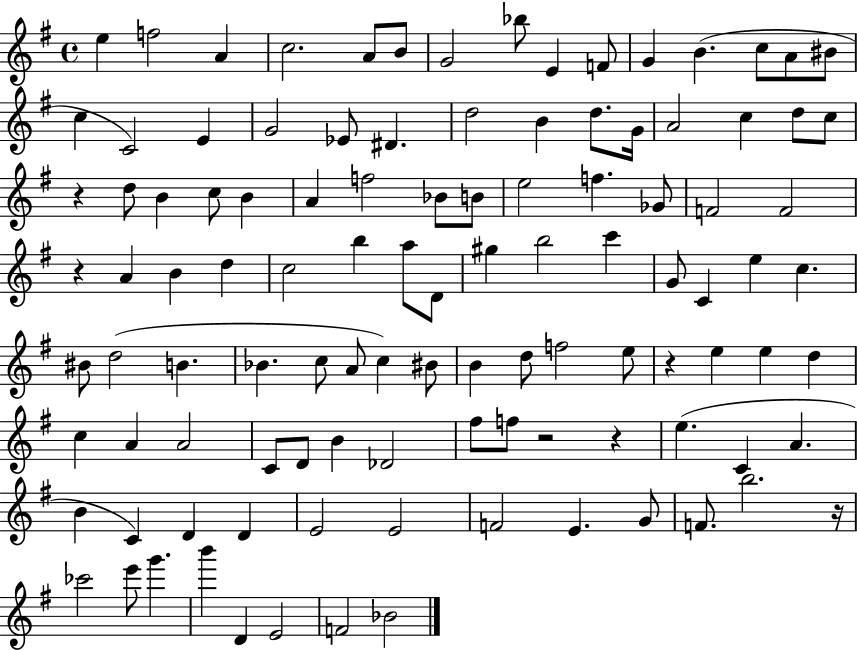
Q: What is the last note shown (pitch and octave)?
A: Bb4